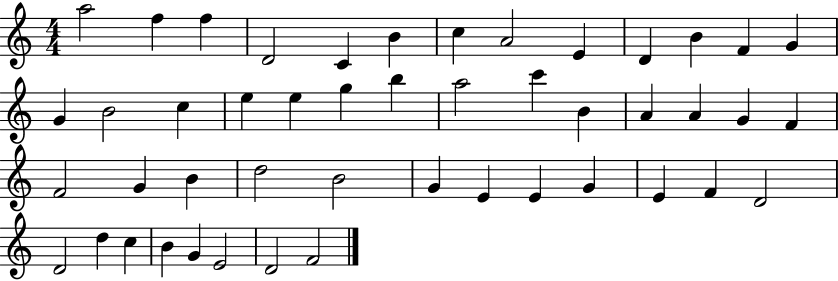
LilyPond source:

{
  \clef treble
  \numericTimeSignature
  \time 4/4
  \key c \major
  a''2 f''4 f''4 | d'2 c'4 b'4 | c''4 a'2 e'4 | d'4 b'4 f'4 g'4 | \break g'4 b'2 c''4 | e''4 e''4 g''4 b''4 | a''2 c'''4 b'4 | a'4 a'4 g'4 f'4 | \break f'2 g'4 b'4 | d''2 b'2 | g'4 e'4 e'4 g'4 | e'4 f'4 d'2 | \break d'2 d''4 c''4 | b'4 g'4 e'2 | d'2 f'2 | \bar "|."
}